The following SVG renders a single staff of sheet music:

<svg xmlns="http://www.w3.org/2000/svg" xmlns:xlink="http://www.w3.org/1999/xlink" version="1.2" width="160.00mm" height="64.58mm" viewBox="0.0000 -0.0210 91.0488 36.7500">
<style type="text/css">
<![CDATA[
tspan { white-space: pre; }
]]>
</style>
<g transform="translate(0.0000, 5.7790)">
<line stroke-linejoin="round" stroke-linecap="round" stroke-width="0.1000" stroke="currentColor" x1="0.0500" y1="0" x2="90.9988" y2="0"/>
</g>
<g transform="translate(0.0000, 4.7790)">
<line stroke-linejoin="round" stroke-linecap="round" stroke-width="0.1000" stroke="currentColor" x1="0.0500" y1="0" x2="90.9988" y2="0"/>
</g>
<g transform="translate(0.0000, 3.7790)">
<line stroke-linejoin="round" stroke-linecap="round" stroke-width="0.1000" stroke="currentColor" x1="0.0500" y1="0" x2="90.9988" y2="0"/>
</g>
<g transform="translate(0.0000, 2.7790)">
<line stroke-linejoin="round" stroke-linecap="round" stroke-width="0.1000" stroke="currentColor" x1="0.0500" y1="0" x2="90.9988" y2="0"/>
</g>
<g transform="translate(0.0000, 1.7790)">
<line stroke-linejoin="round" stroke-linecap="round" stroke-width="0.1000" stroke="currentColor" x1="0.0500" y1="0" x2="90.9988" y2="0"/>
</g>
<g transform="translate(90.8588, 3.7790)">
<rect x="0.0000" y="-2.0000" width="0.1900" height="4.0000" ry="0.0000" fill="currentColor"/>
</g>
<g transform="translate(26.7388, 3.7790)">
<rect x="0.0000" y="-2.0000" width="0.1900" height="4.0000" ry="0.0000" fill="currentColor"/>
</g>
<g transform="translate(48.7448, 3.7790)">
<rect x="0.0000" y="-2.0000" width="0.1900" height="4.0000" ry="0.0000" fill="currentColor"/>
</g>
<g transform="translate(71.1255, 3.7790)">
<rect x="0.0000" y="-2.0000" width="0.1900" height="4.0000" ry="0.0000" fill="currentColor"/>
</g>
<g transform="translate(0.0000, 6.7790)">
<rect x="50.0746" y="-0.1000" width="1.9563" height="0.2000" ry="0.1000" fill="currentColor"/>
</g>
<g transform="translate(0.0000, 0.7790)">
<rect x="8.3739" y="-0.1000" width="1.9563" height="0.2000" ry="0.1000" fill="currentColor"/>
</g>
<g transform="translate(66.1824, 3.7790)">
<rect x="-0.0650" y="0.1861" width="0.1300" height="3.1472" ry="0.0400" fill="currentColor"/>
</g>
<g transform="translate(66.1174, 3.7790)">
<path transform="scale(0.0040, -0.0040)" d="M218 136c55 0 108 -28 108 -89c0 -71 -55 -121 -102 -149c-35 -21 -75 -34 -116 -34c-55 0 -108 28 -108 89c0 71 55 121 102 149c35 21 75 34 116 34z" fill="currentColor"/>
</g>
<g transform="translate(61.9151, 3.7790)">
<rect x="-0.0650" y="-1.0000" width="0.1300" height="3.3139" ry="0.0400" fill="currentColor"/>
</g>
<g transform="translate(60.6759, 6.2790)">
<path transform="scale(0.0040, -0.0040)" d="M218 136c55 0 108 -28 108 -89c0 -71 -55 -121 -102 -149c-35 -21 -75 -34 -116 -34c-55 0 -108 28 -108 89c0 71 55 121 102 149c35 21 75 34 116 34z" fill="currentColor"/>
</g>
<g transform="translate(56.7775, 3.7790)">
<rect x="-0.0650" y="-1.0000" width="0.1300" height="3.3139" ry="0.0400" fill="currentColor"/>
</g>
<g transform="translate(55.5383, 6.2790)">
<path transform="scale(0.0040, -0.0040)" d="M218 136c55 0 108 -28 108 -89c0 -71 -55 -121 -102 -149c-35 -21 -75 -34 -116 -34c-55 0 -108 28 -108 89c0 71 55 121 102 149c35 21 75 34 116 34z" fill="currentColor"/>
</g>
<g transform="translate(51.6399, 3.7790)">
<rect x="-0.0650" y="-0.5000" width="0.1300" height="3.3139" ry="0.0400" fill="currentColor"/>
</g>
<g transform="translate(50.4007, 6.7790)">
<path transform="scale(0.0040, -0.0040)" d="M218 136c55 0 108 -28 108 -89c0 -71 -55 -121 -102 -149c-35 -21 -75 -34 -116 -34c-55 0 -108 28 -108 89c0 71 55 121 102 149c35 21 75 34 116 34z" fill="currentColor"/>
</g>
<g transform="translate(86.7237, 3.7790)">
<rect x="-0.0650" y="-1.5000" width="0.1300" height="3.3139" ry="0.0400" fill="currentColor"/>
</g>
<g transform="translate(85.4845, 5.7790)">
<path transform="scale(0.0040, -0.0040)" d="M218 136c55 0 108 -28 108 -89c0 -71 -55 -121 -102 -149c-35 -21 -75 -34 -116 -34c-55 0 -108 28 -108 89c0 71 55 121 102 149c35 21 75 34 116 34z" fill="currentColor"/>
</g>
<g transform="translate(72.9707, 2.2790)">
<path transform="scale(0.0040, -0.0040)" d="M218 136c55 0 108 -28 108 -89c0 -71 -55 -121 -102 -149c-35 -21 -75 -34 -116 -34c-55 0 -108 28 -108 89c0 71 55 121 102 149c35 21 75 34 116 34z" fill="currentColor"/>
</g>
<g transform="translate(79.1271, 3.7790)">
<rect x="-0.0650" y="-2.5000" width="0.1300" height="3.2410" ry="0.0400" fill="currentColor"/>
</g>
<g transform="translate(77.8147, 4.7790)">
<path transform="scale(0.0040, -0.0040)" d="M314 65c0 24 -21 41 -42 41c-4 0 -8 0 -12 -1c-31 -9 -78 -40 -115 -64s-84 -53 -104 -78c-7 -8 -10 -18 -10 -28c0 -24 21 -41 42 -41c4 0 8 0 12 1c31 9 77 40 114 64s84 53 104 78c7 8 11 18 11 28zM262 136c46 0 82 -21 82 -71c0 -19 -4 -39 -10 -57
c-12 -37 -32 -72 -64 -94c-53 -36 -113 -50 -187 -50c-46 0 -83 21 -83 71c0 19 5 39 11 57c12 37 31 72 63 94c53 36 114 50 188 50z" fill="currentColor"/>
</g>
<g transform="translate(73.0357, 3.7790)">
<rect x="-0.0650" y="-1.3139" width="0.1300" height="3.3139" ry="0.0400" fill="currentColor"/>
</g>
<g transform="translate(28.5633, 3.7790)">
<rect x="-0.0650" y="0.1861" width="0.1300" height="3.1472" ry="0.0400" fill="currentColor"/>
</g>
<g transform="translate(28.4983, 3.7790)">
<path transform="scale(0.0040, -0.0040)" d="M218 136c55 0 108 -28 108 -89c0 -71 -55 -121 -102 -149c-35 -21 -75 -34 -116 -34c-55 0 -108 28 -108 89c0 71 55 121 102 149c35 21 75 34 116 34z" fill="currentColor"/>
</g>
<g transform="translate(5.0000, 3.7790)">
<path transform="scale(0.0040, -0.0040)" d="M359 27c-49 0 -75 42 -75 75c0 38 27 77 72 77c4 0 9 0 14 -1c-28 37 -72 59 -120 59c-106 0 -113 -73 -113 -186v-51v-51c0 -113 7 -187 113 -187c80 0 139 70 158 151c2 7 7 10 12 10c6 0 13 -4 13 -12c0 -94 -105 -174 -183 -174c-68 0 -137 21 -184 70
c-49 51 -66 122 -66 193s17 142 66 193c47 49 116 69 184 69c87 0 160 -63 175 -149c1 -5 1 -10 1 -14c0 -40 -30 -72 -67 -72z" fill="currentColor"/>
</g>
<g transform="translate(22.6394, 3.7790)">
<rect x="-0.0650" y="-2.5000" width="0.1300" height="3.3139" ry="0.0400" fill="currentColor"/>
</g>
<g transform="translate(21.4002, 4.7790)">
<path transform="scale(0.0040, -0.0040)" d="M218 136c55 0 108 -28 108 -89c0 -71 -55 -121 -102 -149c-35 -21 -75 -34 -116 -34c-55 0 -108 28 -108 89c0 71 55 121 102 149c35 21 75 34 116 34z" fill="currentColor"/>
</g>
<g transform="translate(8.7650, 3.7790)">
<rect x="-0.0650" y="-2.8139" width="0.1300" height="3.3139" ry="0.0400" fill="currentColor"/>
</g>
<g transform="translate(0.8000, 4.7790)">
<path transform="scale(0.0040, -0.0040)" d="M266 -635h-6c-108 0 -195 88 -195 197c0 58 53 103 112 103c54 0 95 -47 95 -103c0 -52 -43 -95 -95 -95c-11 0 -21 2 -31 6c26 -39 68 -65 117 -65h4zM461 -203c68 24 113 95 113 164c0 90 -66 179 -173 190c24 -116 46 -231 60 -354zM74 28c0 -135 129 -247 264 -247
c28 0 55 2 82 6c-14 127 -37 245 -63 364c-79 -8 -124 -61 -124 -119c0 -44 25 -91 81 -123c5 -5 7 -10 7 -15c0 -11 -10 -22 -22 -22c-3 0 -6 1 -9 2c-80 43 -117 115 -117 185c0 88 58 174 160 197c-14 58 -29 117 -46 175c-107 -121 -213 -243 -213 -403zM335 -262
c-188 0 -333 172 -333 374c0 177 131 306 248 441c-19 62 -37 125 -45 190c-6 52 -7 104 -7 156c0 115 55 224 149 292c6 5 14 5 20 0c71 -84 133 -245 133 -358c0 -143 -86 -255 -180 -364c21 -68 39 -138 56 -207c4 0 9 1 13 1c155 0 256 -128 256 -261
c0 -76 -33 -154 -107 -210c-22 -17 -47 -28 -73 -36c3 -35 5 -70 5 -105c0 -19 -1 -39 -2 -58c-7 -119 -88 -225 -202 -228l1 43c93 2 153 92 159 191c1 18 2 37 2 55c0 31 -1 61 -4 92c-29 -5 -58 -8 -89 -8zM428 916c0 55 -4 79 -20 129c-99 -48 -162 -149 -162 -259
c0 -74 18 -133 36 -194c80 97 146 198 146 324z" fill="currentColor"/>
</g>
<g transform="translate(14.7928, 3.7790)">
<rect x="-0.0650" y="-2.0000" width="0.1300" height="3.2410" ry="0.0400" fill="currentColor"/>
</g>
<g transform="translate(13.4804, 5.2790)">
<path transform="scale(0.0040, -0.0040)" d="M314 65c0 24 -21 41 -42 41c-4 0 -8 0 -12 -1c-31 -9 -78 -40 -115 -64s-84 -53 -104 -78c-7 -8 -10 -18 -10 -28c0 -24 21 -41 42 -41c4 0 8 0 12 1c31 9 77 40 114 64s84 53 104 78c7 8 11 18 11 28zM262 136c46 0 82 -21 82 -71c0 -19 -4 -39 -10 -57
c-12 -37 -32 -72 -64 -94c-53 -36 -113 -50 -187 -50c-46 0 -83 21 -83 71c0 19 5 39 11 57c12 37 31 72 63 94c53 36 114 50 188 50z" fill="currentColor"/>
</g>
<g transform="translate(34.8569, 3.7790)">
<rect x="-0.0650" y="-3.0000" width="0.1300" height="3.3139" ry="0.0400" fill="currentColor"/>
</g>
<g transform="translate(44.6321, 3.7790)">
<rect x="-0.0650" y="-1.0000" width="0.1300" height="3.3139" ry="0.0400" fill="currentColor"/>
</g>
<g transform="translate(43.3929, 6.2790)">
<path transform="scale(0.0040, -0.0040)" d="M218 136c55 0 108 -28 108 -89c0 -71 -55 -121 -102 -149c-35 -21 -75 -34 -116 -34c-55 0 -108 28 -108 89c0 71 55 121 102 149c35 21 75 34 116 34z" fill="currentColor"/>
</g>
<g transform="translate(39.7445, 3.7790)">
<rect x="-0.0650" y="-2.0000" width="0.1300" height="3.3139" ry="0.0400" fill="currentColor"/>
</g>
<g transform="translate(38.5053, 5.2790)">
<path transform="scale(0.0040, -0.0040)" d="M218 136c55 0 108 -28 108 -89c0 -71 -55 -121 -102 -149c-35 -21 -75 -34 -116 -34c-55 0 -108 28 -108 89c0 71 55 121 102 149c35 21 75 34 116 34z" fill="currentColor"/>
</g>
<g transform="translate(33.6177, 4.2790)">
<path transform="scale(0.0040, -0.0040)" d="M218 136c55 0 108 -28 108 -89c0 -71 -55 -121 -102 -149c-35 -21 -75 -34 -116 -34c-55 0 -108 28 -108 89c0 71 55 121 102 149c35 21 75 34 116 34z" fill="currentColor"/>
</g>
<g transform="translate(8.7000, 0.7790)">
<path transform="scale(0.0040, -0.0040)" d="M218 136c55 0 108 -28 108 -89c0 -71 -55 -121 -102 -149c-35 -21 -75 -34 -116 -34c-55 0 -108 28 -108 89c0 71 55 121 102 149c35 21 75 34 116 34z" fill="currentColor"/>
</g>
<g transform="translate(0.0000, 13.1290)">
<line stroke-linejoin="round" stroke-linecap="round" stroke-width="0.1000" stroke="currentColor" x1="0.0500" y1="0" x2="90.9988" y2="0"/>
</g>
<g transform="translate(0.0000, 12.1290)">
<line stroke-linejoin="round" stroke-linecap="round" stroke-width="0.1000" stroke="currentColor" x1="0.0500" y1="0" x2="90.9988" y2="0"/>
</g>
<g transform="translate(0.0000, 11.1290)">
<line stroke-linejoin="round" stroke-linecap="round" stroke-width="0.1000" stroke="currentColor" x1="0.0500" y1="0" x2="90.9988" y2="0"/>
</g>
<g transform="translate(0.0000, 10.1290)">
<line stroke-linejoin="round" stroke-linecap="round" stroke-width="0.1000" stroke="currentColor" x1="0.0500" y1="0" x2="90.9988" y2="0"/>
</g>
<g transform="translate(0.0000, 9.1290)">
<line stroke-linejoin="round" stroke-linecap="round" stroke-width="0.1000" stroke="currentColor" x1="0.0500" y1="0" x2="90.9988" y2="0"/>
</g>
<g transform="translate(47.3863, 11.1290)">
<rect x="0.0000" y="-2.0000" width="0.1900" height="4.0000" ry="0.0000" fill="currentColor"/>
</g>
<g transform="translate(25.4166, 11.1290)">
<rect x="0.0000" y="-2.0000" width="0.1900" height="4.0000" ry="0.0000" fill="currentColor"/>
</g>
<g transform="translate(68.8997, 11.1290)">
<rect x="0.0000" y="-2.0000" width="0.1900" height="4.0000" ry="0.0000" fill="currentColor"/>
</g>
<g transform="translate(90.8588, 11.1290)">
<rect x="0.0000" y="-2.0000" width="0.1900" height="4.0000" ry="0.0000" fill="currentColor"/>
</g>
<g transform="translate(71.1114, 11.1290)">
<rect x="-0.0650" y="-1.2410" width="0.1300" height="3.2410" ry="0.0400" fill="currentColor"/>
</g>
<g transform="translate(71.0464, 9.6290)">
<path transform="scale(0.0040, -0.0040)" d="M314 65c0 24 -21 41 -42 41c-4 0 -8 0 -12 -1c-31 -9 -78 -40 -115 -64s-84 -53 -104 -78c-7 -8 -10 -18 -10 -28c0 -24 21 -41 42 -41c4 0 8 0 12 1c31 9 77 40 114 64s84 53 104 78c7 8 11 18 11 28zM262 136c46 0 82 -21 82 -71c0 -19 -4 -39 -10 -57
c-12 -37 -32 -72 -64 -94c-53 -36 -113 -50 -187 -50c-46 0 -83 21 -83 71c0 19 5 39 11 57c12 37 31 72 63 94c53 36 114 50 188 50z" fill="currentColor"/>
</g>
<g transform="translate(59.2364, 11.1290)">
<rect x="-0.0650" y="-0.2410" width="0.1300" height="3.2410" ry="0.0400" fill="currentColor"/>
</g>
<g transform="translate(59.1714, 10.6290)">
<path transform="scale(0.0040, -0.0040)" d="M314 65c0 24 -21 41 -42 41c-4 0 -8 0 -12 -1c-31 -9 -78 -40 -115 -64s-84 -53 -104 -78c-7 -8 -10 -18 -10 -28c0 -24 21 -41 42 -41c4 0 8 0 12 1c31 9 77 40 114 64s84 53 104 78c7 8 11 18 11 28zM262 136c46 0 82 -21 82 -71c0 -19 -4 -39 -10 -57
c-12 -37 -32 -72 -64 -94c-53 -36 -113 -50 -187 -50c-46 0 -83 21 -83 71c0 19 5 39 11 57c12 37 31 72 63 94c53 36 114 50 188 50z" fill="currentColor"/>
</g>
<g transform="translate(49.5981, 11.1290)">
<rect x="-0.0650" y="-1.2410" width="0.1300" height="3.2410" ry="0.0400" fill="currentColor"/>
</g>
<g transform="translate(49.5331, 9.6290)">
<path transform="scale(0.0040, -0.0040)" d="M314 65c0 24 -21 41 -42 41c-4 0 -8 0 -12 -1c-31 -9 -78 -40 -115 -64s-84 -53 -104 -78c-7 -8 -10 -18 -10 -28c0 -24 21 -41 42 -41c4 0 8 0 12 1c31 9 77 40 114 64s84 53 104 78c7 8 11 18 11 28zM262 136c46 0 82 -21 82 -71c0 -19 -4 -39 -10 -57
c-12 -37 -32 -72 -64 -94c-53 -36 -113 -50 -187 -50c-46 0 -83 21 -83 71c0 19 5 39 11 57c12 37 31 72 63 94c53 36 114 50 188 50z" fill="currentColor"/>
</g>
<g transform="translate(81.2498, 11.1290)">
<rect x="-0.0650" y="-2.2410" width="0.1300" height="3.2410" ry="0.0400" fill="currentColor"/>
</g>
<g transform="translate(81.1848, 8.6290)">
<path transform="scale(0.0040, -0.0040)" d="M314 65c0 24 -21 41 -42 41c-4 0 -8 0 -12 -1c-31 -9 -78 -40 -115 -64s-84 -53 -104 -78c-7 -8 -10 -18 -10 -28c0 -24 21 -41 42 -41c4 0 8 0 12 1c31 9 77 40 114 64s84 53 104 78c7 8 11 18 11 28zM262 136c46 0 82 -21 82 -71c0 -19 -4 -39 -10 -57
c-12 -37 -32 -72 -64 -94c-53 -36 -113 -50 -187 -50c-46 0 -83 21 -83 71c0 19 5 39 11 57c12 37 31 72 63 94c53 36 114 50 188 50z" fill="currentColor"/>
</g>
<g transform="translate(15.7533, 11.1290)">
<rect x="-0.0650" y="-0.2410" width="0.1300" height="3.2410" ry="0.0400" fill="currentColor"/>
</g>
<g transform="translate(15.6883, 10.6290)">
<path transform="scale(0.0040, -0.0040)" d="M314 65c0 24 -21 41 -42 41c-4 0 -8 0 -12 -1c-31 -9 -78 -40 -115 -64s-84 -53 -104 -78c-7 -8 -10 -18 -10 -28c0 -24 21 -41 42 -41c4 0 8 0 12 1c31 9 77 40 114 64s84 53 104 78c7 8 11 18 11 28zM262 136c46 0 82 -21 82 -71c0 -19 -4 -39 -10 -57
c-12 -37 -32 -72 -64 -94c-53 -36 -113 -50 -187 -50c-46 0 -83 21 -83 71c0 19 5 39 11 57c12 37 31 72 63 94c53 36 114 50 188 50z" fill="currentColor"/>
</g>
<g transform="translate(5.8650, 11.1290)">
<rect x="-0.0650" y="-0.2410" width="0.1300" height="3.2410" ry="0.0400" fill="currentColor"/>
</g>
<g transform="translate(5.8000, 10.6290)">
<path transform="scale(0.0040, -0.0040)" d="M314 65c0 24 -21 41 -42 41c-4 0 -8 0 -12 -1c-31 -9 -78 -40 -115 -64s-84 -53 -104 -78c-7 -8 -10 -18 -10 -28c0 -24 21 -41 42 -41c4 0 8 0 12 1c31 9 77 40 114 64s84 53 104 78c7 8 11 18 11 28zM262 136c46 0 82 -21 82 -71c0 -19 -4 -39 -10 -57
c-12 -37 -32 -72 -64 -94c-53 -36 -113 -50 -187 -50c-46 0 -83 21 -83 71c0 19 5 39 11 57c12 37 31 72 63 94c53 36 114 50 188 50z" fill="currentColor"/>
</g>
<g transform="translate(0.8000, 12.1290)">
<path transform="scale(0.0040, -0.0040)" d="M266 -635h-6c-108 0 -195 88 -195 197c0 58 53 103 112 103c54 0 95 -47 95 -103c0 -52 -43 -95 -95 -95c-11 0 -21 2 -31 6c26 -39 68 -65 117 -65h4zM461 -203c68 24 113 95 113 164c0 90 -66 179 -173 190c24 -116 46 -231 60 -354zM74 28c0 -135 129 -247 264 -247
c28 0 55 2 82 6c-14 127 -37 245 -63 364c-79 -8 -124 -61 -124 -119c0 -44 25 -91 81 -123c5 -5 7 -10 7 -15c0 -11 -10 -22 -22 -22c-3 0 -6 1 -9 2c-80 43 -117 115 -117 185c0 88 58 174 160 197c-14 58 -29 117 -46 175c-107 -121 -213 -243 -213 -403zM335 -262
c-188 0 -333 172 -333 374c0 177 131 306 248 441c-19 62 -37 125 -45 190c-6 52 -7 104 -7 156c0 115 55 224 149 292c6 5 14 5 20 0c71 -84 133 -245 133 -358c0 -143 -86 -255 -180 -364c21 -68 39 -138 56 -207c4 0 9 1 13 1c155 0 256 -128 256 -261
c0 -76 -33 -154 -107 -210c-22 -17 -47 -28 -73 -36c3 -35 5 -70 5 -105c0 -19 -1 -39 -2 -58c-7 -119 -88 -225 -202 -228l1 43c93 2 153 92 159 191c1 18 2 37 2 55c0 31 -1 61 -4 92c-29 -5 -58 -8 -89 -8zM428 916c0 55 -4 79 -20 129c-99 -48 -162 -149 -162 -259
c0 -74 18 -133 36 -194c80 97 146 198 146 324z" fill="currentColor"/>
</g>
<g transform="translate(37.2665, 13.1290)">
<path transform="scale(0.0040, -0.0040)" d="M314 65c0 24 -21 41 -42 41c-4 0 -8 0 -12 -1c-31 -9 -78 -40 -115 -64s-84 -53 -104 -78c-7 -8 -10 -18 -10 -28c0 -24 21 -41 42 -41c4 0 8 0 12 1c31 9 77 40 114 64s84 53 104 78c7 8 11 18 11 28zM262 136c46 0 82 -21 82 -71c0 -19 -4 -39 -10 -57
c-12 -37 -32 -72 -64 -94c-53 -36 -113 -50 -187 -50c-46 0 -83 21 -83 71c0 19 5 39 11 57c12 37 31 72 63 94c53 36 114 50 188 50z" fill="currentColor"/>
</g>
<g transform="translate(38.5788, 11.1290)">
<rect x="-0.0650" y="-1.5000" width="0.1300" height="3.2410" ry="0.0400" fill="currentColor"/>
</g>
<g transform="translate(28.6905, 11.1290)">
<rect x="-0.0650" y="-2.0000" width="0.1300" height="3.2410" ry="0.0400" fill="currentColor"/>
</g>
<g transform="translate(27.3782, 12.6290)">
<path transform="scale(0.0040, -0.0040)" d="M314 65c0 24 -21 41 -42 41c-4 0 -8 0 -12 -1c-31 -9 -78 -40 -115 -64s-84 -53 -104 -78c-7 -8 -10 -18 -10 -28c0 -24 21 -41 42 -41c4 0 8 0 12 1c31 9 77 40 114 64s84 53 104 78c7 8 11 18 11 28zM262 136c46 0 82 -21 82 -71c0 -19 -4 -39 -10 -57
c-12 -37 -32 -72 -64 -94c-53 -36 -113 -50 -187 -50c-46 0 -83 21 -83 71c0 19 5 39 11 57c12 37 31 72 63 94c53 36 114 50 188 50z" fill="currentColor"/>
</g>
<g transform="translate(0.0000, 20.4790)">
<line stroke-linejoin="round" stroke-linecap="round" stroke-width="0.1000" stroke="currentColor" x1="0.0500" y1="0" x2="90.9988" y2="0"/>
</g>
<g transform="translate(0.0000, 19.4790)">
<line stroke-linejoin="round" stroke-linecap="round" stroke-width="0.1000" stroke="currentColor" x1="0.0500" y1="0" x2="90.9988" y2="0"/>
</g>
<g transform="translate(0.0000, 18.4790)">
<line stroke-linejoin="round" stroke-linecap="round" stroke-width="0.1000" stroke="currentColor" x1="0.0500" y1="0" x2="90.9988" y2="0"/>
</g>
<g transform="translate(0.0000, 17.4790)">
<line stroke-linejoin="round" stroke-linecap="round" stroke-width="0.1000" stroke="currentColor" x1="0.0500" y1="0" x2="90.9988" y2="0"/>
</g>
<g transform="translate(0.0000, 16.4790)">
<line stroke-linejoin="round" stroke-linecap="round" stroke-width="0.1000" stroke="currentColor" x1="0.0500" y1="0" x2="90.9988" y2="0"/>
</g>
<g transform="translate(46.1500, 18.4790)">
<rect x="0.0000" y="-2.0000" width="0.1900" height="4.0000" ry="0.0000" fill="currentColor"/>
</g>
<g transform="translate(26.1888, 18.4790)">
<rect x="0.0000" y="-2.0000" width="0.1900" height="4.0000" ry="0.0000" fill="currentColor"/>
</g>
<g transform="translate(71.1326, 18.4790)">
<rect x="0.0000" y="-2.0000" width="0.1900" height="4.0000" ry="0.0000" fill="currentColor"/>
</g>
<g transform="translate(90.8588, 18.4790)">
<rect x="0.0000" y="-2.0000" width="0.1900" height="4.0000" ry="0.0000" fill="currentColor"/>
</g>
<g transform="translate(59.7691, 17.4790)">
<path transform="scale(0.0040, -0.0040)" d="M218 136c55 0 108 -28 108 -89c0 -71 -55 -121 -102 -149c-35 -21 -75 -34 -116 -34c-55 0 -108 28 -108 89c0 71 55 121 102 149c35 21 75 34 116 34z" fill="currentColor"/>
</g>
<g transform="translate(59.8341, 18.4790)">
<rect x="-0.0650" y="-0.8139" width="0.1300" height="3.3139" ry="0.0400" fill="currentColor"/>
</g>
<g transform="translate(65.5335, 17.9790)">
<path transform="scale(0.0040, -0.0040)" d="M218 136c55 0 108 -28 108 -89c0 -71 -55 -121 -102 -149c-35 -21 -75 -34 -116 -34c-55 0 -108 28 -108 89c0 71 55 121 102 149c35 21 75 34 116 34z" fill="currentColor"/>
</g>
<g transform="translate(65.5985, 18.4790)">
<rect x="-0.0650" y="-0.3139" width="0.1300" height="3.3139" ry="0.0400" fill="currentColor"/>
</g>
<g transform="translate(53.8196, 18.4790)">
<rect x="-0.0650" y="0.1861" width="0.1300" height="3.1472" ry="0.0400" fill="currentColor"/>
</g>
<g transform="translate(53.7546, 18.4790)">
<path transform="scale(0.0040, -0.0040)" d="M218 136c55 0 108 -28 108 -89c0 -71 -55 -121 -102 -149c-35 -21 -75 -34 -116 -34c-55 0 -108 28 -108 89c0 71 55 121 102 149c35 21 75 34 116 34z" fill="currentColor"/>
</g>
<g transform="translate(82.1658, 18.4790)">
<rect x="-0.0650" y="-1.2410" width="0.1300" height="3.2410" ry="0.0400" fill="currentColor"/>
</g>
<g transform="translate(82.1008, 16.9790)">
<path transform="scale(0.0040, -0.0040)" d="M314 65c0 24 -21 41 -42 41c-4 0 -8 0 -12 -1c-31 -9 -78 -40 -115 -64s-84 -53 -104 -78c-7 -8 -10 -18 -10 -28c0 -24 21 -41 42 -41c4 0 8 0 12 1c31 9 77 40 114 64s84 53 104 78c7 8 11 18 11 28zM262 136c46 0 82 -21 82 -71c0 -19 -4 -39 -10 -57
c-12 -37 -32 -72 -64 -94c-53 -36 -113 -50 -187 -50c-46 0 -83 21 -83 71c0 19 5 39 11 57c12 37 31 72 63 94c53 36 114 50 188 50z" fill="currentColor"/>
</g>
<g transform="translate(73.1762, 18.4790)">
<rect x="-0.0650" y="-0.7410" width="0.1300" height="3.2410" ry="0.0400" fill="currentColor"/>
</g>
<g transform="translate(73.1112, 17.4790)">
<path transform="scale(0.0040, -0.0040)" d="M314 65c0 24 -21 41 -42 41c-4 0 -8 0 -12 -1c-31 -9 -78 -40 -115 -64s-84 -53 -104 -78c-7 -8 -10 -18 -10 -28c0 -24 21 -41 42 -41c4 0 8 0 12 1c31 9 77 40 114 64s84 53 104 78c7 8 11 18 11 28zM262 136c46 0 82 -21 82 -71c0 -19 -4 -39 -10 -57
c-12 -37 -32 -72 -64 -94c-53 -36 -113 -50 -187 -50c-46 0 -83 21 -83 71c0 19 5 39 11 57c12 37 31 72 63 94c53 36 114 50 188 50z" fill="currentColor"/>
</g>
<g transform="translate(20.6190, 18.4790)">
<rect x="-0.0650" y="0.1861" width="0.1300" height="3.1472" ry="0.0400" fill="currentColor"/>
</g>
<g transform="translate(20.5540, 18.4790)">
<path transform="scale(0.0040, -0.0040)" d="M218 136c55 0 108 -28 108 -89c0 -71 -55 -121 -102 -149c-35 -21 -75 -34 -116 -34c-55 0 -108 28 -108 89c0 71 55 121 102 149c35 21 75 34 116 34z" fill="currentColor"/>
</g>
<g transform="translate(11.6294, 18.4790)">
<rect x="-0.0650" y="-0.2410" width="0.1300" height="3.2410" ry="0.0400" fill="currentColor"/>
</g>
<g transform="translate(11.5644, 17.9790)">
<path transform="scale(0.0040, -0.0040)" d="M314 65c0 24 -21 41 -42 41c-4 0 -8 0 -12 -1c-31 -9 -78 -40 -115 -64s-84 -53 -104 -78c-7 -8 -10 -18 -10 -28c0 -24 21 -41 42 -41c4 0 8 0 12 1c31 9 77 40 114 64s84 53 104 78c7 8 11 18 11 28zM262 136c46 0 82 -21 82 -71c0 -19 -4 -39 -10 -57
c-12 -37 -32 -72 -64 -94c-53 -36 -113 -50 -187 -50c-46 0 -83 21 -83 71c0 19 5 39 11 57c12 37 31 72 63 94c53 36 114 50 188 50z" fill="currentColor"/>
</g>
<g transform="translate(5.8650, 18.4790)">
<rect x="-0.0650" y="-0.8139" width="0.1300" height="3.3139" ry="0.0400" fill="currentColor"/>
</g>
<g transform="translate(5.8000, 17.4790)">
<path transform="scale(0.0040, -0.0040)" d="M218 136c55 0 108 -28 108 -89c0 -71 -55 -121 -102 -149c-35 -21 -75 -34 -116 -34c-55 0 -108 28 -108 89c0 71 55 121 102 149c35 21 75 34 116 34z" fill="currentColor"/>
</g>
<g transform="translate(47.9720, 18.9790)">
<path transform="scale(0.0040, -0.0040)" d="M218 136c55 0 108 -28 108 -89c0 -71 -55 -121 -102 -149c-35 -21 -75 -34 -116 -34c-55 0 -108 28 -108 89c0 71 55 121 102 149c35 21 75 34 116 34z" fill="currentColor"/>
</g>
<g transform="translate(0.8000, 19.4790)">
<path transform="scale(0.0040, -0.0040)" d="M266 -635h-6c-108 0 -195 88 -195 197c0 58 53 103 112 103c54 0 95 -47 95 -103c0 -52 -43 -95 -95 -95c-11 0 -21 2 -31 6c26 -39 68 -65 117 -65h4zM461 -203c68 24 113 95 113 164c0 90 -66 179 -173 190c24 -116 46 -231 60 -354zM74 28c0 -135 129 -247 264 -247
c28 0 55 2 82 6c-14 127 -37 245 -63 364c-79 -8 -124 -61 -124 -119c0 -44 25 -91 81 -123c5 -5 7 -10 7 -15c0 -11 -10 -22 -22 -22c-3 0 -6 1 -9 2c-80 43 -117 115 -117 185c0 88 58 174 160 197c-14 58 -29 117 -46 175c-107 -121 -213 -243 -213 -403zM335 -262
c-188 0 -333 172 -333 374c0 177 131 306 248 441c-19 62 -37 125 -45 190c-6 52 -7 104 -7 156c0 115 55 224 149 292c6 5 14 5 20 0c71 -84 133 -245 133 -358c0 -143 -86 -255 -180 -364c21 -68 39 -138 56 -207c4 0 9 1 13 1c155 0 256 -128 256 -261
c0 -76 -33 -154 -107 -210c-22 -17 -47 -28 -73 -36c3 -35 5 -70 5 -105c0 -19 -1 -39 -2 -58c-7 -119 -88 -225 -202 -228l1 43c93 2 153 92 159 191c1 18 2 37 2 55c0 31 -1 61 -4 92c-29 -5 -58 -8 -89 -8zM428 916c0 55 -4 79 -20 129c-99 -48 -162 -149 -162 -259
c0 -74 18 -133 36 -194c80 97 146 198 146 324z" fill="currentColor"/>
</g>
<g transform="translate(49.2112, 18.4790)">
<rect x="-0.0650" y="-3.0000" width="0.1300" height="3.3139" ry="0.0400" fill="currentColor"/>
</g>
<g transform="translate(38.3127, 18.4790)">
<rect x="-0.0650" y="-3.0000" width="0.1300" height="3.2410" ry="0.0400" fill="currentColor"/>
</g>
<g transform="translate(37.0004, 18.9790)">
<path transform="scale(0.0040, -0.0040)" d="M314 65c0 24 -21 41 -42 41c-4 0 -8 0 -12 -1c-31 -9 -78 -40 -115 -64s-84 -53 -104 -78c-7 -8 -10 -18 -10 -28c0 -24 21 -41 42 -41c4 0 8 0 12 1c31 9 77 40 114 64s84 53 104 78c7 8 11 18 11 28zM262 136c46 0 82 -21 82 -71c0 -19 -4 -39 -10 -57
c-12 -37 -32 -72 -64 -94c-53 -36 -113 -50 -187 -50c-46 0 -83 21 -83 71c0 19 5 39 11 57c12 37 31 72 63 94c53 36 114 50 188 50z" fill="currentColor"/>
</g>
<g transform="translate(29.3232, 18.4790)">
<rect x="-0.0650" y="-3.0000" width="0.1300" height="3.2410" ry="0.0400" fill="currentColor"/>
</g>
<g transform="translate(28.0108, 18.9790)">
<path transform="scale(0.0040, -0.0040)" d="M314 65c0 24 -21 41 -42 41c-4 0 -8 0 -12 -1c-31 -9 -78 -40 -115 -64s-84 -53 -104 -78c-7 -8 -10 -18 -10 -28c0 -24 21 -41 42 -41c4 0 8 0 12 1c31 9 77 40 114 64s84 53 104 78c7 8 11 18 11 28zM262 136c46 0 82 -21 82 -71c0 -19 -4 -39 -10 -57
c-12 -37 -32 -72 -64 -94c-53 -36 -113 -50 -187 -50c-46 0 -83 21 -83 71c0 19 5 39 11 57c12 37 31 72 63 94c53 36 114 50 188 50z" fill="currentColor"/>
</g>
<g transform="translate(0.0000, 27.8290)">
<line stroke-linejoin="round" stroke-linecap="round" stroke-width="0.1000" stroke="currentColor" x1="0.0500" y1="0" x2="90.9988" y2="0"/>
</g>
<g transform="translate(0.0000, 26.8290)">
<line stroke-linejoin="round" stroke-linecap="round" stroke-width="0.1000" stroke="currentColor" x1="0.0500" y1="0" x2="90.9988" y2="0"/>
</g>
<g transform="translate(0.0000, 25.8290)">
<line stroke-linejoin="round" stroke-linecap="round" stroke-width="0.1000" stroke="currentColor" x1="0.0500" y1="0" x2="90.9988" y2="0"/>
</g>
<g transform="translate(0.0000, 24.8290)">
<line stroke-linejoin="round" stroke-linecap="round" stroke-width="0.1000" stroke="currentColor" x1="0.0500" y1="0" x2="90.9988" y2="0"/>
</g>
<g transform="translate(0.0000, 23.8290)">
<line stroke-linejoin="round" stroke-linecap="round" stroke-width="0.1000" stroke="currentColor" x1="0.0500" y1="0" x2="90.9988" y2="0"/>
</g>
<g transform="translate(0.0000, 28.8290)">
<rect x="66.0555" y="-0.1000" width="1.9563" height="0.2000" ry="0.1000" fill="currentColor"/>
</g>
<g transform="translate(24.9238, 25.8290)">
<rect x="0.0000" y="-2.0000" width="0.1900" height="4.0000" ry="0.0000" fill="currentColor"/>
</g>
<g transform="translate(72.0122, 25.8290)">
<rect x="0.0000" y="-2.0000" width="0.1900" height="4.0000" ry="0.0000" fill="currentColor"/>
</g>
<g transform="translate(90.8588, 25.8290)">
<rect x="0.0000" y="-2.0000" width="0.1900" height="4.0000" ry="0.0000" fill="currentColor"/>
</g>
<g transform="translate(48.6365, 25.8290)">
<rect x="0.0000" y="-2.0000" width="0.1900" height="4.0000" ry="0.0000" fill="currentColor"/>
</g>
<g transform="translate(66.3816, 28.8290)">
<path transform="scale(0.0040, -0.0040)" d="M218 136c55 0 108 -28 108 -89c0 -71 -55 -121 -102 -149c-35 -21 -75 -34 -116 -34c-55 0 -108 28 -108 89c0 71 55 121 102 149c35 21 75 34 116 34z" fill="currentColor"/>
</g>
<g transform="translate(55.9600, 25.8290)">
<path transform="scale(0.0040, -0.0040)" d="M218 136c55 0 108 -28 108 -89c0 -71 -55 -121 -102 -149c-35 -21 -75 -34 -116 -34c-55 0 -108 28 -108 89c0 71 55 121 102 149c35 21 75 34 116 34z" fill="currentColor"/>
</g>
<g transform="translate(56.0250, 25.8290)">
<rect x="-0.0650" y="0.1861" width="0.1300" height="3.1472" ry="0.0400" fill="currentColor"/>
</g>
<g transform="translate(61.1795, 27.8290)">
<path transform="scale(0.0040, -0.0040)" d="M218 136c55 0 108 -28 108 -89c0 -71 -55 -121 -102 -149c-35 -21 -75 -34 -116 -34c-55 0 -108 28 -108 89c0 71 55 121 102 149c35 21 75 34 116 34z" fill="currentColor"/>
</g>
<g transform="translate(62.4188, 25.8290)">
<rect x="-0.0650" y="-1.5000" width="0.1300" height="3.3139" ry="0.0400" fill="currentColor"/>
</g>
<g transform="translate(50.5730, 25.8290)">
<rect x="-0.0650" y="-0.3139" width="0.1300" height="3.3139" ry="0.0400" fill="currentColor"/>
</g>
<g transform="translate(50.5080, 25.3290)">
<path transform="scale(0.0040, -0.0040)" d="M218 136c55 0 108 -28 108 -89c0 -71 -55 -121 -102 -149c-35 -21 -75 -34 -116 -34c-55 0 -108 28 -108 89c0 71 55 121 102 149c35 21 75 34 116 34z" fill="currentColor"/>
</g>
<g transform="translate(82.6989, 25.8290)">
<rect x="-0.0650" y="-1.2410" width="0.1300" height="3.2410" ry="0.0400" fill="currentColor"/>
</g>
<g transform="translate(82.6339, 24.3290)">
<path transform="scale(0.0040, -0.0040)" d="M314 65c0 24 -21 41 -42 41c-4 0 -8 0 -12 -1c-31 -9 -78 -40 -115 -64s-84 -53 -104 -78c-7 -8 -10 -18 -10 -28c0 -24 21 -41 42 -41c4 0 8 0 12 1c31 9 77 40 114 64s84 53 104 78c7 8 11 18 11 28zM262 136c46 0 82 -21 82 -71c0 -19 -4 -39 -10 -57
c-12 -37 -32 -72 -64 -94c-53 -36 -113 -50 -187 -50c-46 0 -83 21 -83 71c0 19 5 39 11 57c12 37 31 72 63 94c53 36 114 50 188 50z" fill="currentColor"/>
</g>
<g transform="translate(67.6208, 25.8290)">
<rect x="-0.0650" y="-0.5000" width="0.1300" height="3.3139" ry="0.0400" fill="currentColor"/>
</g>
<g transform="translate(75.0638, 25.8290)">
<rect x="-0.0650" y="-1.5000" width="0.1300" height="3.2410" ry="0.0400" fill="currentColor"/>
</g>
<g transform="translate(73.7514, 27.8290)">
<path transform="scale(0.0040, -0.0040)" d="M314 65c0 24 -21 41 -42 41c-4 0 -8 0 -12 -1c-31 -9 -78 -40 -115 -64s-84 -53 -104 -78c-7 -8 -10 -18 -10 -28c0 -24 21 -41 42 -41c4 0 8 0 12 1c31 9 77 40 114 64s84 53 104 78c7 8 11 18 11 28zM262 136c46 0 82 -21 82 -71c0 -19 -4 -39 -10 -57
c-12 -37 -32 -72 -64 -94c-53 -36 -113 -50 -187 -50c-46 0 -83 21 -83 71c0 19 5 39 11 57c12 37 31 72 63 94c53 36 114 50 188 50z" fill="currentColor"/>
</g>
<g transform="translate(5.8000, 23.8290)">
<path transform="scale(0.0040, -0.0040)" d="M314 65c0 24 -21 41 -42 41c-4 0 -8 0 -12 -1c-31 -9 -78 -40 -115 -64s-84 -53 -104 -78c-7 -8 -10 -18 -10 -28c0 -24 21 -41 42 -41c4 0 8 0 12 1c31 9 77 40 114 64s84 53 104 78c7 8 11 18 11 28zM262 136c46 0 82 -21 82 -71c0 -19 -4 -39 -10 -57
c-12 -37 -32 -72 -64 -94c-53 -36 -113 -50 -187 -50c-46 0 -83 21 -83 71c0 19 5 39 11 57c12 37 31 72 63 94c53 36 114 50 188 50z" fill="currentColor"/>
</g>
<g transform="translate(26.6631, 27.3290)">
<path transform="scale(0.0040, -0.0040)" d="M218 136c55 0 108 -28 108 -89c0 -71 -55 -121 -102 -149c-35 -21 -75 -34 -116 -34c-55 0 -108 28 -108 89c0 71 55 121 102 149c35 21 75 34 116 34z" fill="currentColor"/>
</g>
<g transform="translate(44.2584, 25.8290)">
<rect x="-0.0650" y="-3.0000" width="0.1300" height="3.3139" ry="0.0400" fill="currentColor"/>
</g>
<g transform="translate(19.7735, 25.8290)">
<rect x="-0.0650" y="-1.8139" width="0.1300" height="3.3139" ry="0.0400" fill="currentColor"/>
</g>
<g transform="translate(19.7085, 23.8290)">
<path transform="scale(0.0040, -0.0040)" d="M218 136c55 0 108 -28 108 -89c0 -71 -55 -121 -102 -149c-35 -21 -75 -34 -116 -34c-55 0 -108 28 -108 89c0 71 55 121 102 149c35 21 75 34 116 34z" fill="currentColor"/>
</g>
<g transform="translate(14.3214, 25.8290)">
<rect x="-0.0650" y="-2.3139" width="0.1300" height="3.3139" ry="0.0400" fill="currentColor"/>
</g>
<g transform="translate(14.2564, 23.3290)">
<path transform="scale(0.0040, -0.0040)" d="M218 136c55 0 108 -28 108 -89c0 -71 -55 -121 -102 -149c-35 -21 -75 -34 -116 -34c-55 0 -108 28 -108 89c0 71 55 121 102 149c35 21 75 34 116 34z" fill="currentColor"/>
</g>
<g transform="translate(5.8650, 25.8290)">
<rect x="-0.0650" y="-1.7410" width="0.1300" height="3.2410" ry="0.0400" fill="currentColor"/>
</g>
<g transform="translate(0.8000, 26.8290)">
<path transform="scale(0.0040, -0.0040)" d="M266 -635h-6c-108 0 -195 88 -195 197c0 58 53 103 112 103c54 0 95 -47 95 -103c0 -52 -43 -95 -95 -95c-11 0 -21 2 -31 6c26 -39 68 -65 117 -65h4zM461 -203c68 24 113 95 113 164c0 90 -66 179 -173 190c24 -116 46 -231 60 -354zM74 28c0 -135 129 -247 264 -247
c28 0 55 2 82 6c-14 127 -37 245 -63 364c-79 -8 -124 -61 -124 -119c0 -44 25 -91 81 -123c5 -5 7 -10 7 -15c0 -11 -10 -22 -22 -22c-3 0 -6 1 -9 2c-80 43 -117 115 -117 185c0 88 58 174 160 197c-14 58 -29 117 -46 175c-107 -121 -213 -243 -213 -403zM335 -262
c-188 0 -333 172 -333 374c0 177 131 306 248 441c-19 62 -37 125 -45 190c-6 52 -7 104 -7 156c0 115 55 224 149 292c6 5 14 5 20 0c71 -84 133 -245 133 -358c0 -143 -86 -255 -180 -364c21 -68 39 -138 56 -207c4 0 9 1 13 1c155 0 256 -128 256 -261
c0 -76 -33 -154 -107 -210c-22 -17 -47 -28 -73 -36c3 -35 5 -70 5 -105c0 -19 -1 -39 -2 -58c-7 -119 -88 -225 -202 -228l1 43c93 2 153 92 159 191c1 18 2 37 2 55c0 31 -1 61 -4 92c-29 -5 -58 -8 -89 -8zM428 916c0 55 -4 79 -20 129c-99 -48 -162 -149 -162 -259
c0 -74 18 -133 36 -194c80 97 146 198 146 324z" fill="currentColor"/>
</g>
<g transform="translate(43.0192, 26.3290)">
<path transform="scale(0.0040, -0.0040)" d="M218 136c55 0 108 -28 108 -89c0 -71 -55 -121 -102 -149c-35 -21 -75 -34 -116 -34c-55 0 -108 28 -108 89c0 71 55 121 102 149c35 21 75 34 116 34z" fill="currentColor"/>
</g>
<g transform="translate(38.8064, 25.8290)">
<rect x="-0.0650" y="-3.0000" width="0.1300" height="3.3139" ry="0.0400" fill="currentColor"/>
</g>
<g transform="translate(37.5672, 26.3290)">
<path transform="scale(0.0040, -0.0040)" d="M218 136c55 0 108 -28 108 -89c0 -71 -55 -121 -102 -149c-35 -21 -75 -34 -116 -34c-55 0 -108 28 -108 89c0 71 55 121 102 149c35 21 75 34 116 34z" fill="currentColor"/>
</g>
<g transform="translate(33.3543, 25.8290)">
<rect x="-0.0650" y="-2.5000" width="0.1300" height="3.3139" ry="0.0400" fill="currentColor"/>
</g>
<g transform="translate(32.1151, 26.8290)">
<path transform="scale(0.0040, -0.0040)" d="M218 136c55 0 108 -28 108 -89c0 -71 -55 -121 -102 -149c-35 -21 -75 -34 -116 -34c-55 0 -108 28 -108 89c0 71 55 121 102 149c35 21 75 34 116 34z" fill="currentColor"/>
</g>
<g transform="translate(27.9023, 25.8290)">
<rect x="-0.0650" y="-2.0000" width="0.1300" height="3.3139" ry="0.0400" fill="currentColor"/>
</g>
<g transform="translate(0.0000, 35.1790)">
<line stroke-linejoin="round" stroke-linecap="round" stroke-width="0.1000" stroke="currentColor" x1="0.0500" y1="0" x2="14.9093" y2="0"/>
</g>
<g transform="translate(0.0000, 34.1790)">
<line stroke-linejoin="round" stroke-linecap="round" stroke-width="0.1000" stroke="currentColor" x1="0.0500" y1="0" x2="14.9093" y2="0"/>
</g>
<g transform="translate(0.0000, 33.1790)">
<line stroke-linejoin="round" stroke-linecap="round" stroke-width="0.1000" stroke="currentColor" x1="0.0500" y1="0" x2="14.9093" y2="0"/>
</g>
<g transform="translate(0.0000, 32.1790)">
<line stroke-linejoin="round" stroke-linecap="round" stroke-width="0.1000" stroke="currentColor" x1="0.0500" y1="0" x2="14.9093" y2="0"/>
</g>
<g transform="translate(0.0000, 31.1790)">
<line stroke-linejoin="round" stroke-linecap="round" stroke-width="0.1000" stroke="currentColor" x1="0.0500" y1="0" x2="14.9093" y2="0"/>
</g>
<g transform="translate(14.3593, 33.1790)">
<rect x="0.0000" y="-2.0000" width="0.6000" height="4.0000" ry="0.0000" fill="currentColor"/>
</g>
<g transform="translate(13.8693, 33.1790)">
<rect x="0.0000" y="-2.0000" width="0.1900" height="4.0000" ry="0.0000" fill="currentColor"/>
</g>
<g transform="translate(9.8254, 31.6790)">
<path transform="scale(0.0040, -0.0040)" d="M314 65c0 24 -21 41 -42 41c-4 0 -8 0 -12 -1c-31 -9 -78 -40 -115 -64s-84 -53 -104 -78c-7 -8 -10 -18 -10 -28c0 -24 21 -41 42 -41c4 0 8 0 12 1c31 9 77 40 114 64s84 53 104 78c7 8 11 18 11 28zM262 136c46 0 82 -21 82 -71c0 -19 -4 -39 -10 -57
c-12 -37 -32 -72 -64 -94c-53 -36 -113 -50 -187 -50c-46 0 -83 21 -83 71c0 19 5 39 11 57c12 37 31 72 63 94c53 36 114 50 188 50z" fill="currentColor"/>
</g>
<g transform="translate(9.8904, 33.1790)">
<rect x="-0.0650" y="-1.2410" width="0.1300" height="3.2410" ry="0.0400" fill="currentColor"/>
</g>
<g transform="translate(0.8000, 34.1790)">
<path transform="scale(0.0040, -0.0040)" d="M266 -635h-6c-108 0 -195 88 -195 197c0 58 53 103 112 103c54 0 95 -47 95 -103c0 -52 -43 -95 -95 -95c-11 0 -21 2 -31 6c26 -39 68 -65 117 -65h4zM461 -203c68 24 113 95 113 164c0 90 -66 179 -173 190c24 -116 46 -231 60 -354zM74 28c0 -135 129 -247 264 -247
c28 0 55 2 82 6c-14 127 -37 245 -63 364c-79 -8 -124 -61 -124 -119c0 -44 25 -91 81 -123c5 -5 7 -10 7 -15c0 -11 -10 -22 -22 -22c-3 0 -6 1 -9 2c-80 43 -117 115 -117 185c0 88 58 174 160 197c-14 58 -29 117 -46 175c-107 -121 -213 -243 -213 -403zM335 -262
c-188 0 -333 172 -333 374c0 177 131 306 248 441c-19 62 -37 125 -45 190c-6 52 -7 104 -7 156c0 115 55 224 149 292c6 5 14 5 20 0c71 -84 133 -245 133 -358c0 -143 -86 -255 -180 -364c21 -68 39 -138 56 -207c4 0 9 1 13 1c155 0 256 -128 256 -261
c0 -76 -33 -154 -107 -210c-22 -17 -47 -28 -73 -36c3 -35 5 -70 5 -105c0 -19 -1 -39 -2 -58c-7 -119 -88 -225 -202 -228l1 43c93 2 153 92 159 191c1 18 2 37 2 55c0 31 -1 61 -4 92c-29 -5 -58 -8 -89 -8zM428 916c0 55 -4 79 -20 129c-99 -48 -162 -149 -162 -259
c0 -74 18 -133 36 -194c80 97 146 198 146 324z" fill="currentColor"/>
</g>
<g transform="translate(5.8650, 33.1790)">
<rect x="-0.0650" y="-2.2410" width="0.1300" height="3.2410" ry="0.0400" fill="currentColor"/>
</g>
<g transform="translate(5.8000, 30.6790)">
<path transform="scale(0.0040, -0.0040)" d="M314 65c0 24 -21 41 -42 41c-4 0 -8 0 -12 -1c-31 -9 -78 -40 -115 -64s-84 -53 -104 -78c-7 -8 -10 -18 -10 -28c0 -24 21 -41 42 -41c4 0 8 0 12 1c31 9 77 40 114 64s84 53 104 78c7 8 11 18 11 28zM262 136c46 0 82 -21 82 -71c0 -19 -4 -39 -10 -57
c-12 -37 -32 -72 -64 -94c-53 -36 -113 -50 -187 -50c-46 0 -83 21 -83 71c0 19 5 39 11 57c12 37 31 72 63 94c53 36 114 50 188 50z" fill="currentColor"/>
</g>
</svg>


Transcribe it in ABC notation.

X:1
T:
M:C
L:1/8
K:C
a2 F4 G2 | B2 A2 F2 D2 | C2 D2 D2 B2 | e2 G4 E2 |
c4 c4 | F4 E4 | e4 c4 | e4 g4 |
d2 c4 B2 | A4 A4 | A2 B2 d2 c2 | d4 e4 |
f4 g2 f2 | F2 G2 A2 A2 | c2 B2 E2 C2 | E4 e4 |
g4 e4 |]